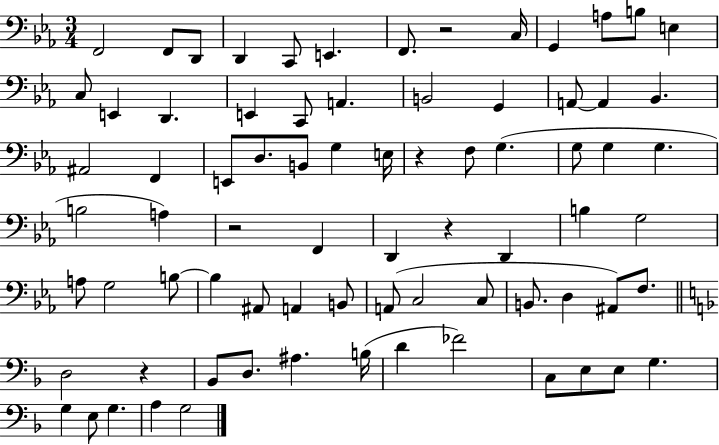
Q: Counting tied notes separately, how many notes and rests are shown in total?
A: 77